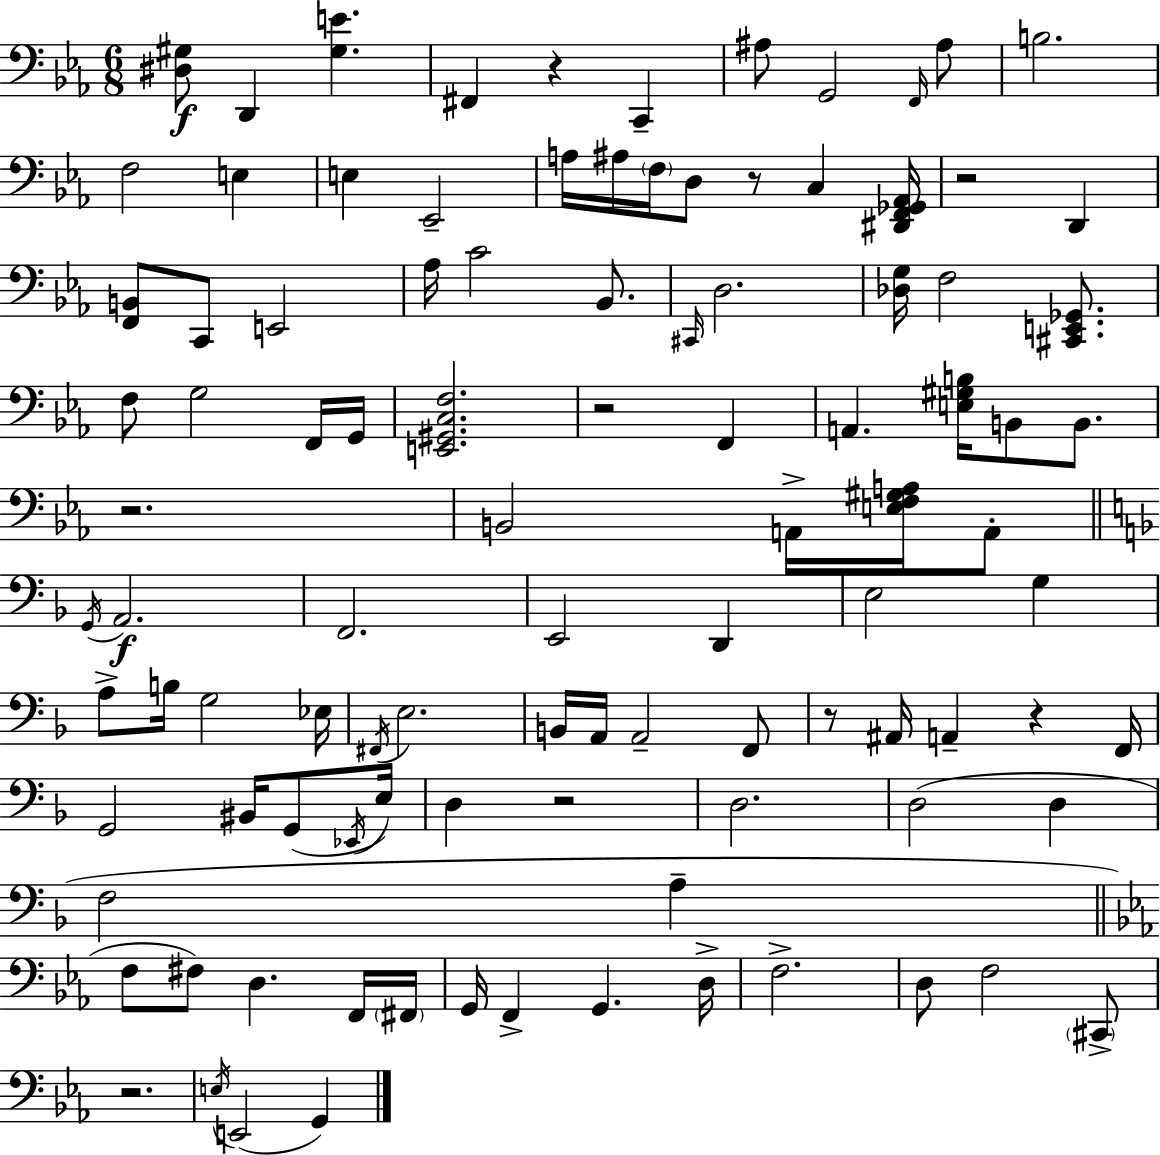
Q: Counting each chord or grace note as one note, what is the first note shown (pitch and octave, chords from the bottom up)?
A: [D#3,G#3]